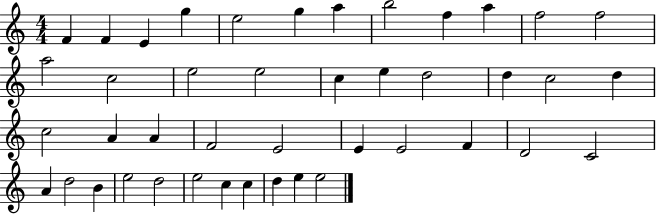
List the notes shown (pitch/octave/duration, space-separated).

F4/q F4/q E4/q G5/q E5/h G5/q A5/q B5/h F5/q A5/q F5/h F5/h A5/h C5/h E5/h E5/h C5/q E5/q D5/h D5/q C5/h D5/q C5/h A4/q A4/q F4/h E4/h E4/q E4/h F4/q D4/h C4/h A4/q D5/h B4/q E5/h D5/h E5/h C5/q C5/q D5/q E5/q E5/h